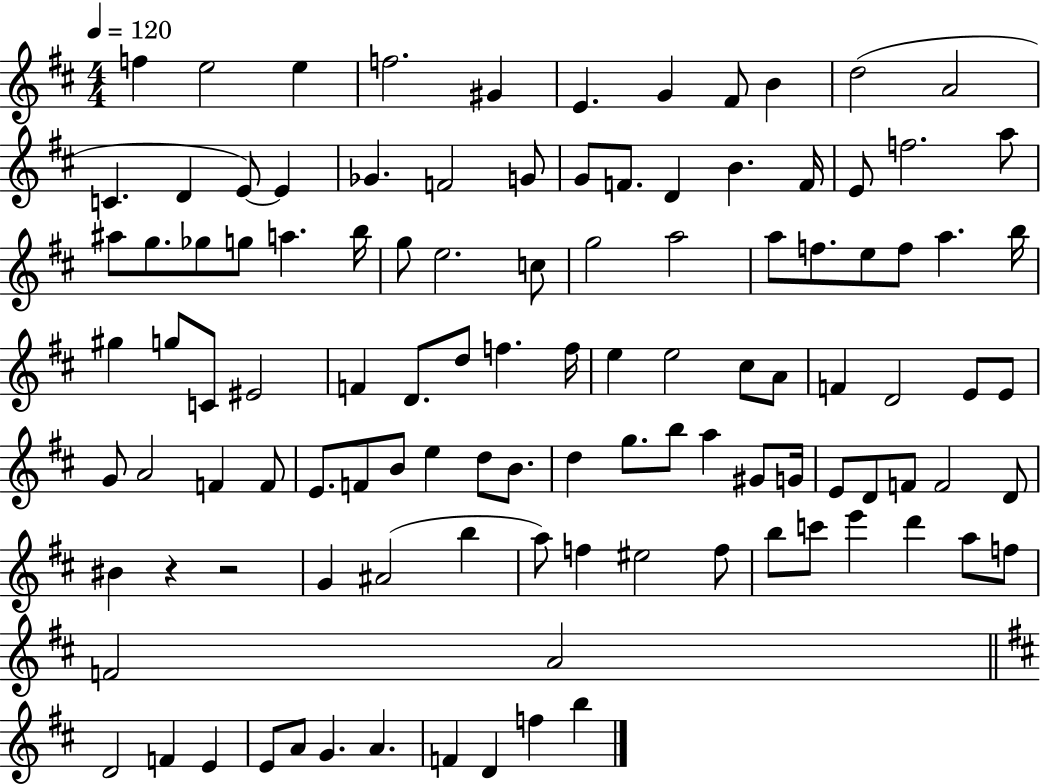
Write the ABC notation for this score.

X:1
T:
M:4/4
L:1/8
Q:1/4=120
K:D
=f2 e4 e2 | =f6 ^G2 | E3 G2 F B2 | (d4 A4 |
=C3 D2 E-) E2 | _G3 =F4 =G | G =F3/2 D2 B3 =F/2 | E =f6 a |
^a g3/2 _g =g =a3 b/2 | g e6 =c | g4 a4 | a =f3/2 e =f a3 b/2 |
^g2 =g =C ^E4 | =F2 D3/2 d =f3 =f/2 | e2 e4 c A | =F2 D4 E E |
G A4 =F2 =F | E3/2 =F B e2 d B3/2 | d2 g3/2 b a2 ^G =G/2 | E D =F =F4 D |
^B2 z2 z4 | G2 (^A4 b2 | a) =f2 ^e4 =f | b =c' e'2 d'2 a =f |
=F4 A4 ||
K:D
D4 =F2 E2 | E A G3 A3 | =F2 D2 =f2 b2 |]